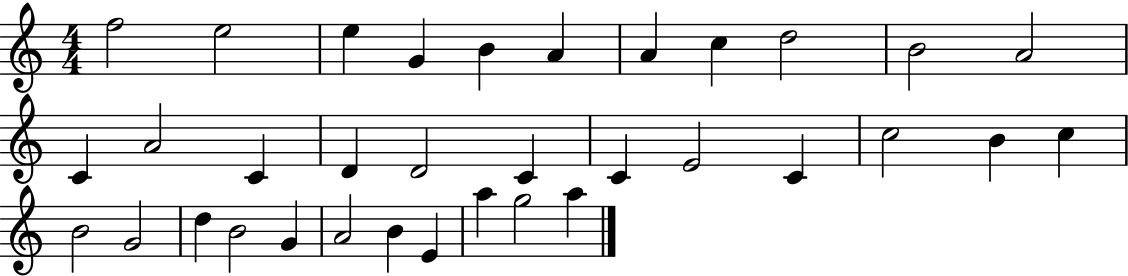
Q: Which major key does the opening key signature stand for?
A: C major